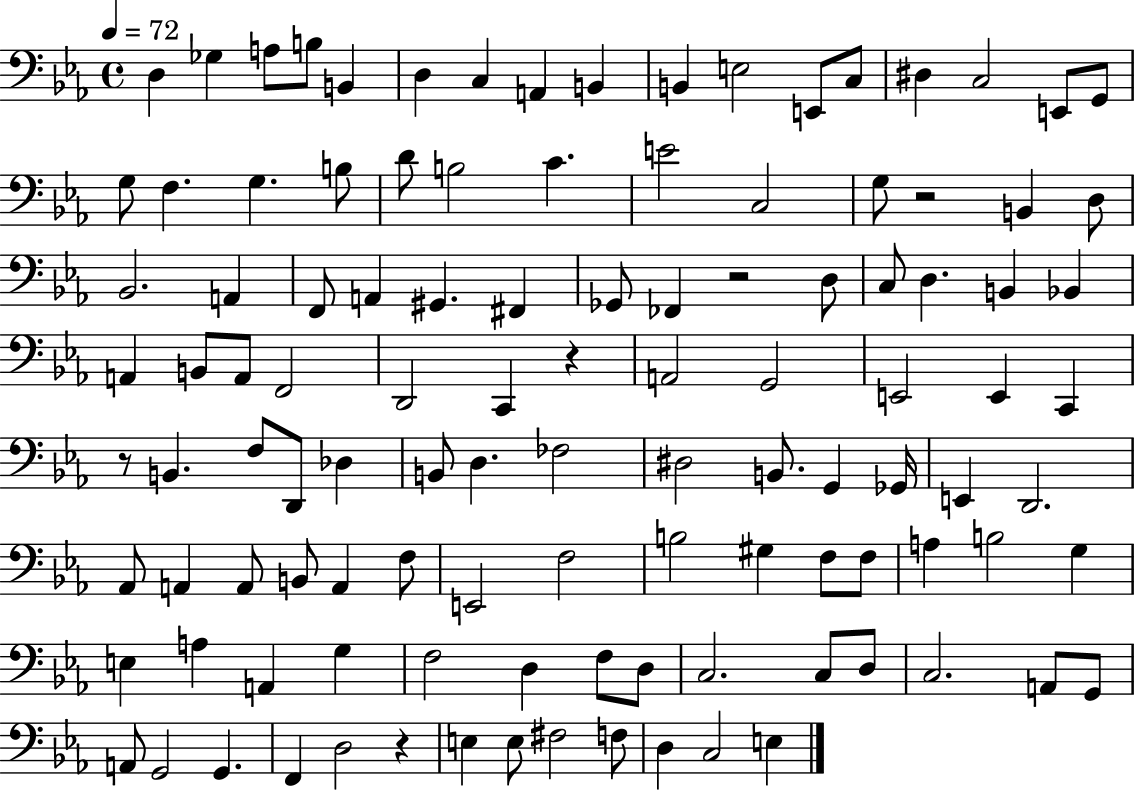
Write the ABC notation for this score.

X:1
T:
M:C
L:1/8
Q:1/4=72
K:Eb clef=bass
D,2 _G,2 =A, =B, =B,,2 | D,2 C,2 =A,,2 =B,,2 | =B,,2 =E,4 =E,, C, | ^D,2 C,4 =E,, G,, |
G, F,3 G,3 =B, | D =B,4 C3 | =E4 C,4 | G, z4 =B,,2 D, |
B,,6 =A,,2 | F,, =A,,2 ^G,,3 ^F,,2 | _G,, _F,,2 z4 D, | C, D,3 =B,,2 _B,,2 |
=A,,2 =B,, =A,, F,,4 | D,,4 C,,2 z2 | =A,,4 G,,4 | =E,,4 =E,,2 C,,2 |
z =B,,3 F, D,, _D,2 | =B,, D,3 _F,4 | ^D,4 =B,,3/2 G,,2 _G,,/2 | =E,,2 D,,6 |
A,, =A,,2 =A,, =B,, =A,,2 F, | =E,,4 F,4 | =B,4 ^G,2 F, F, | =A,2 =B,4 G,2 |
=E,2 =A,2 =A,,2 G,2 | F,4 D,2 F, D, | C,6 C, D, | C,6 =A,, G,, |
=A,, G,,4 G,,3 | F,,2 D,4 z2 | =E,2 =E, ^F,4 =F, | D,2 C,4 =E,2 |]